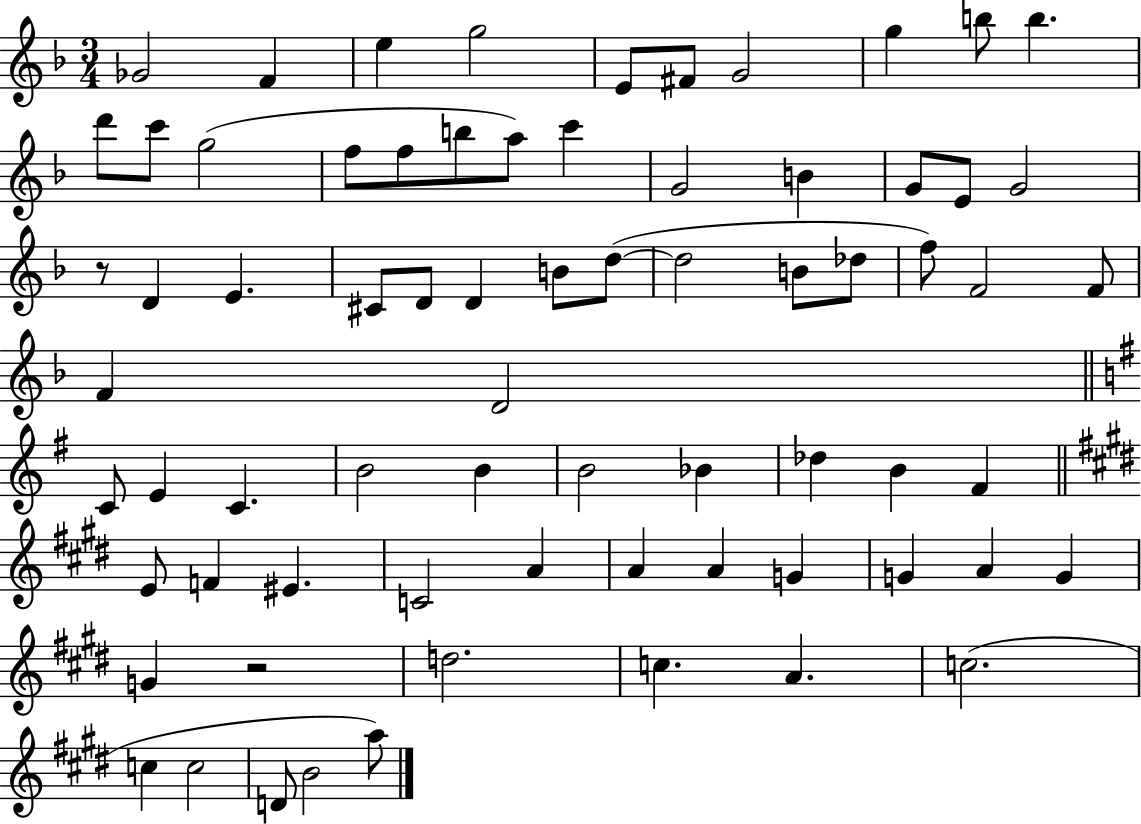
Gb4/h F4/q E5/q G5/h E4/e F#4/e G4/h G5/q B5/e B5/q. D6/e C6/e G5/h F5/e F5/e B5/e A5/e C6/q G4/h B4/q G4/e E4/e G4/h R/e D4/q E4/q. C#4/e D4/e D4/q B4/e D5/e D5/h B4/e Db5/e F5/e F4/h F4/e F4/q D4/h C4/e E4/q C4/q. B4/h B4/q B4/h Bb4/q Db5/q B4/q F#4/q E4/e F4/q E#4/q. C4/h A4/q A4/q A4/q G4/q G4/q A4/q G4/q G4/q R/h D5/h. C5/q. A4/q. C5/h. C5/q C5/h D4/e B4/h A5/e